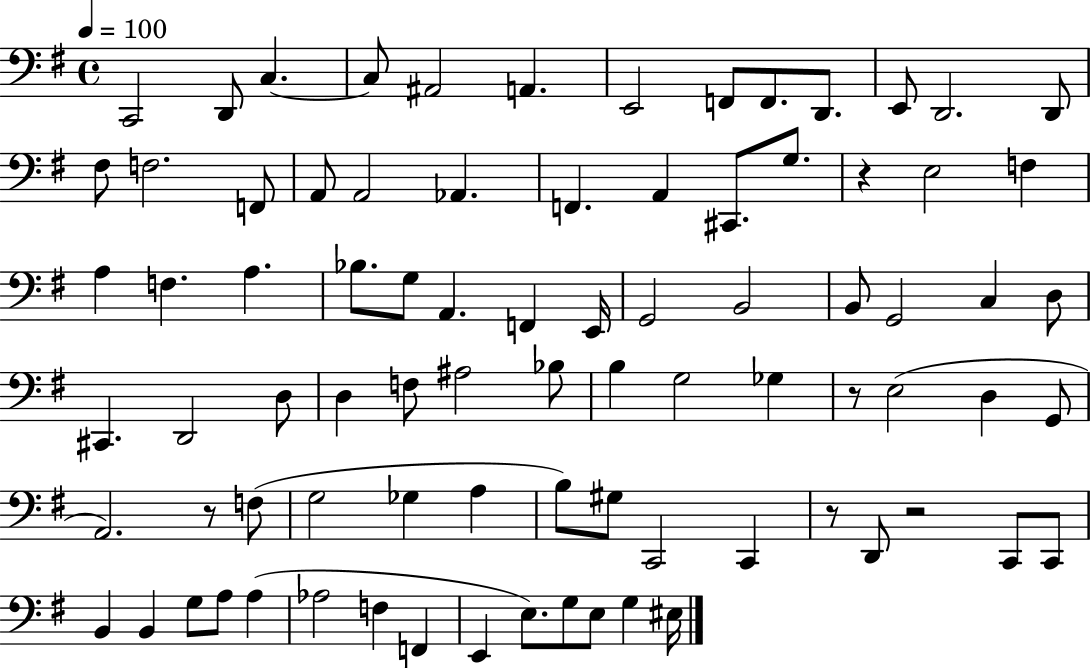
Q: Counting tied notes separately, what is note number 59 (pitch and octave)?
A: G#3